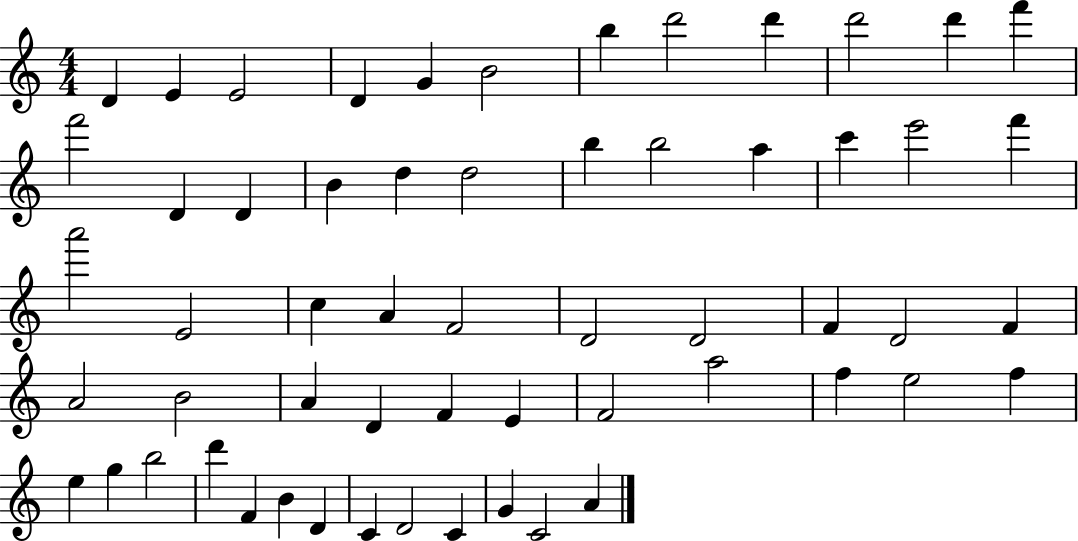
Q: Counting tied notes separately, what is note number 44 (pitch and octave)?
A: E5